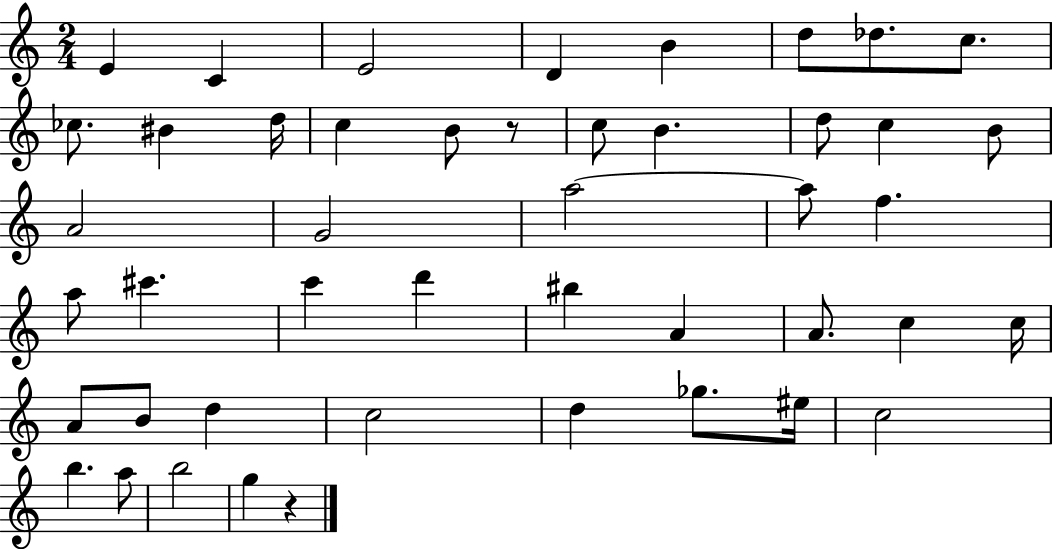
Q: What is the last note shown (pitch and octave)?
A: G5